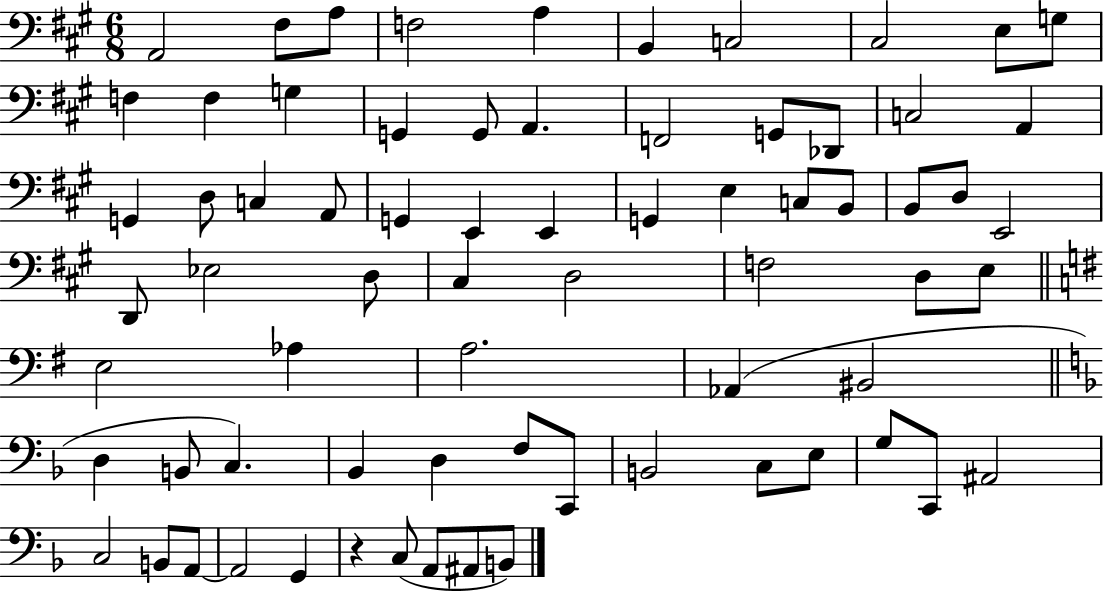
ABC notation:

X:1
T:
M:6/8
L:1/8
K:A clef=bass
A,,4 F, A, | =F,4 A,2 | B,,2 =C,4 | C,4 E, =G, |
=F,2 =F,2 =G,2 | =G,,2 =G,, A,,3 | =F,,4 =G,, _D,, | =C,4 A,,2 |
=G,,2 D, =C,2 A,, | =G,,2 E,,2 E,,2 | =G,,2 E,2 =C, B,, | B,, D, E,,4 |
D,, _E,4 D, | C,2 D,4 | =F,4 D, E, ||
K:G clef=bass
E,4 _A,2 | A,6 | (_A,,2 ^B,,4 ||
K:Dm clef=bass
D,2 =B,, C,3) | B,,2 D,2 F, C,, | =B,,4 C, E, | G, C,, ^A,,4 |
C,4 =B,, A,,- | A,,4 G,,2 | z2 (C, A,, ^A,, =B,,) |]